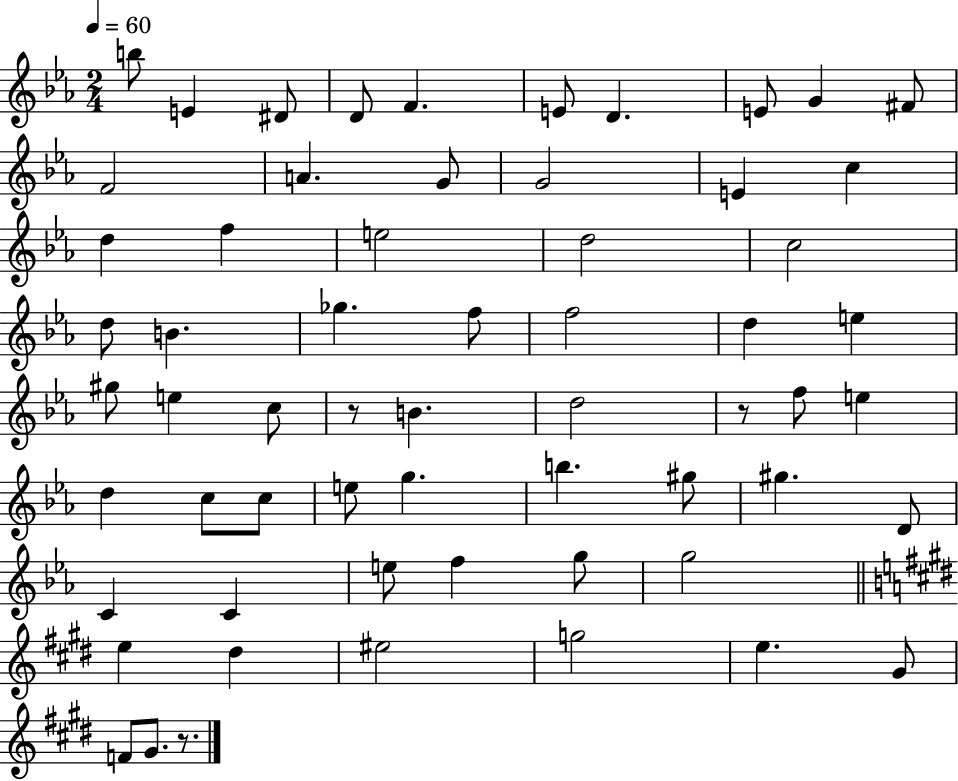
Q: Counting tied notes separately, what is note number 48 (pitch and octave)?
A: F5